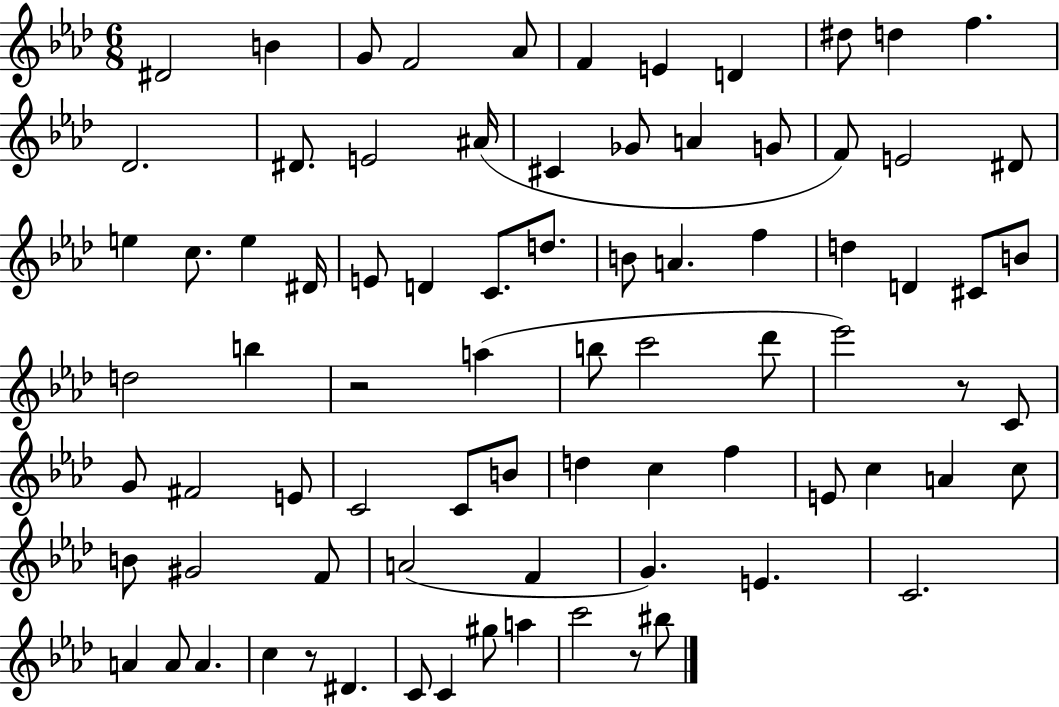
{
  \clef treble
  \numericTimeSignature
  \time 6/8
  \key aes \major
  dis'2 b'4 | g'8 f'2 aes'8 | f'4 e'4 d'4 | dis''8 d''4 f''4. | \break des'2. | dis'8. e'2 ais'16( | cis'4 ges'8 a'4 g'8 | f'8) e'2 dis'8 | \break e''4 c''8. e''4 dis'16 | e'8 d'4 c'8. d''8. | b'8 a'4. f''4 | d''4 d'4 cis'8 b'8 | \break d''2 b''4 | r2 a''4( | b''8 c'''2 des'''8 | ees'''2) r8 c'8 | \break g'8 fis'2 e'8 | c'2 c'8 b'8 | d''4 c''4 f''4 | e'8 c''4 a'4 c''8 | \break b'8 gis'2 f'8 | a'2( f'4 | g'4.) e'4. | c'2. | \break a'4 a'8 a'4. | c''4 r8 dis'4. | c'8 c'4 gis''8 a''4 | c'''2 r8 bis''8 | \break \bar "|."
}